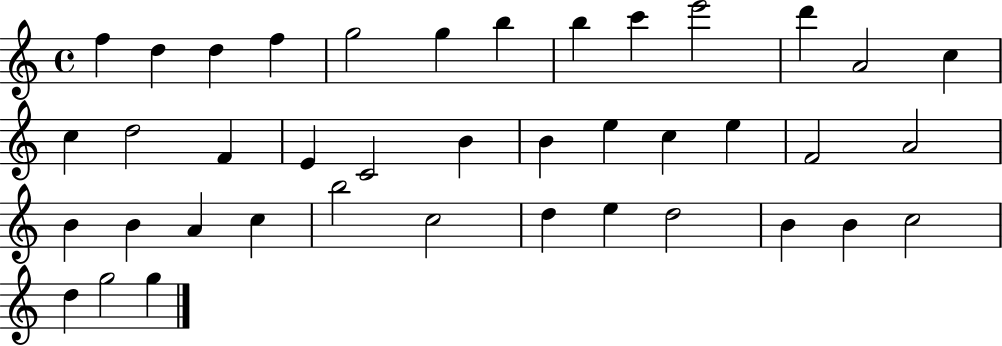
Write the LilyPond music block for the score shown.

{
  \clef treble
  \time 4/4
  \defaultTimeSignature
  \key c \major
  f''4 d''4 d''4 f''4 | g''2 g''4 b''4 | b''4 c'''4 e'''2 | d'''4 a'2 c''4 | \break c''4 d''2 f'4 | e'4 c'2 b'4 | b'4 e''4 c''4 e''4 | f'2 a'2 | \break b'4 b'4 a'4 c''4 | b''2 c''2 | d''4 e''4 d''2 | b'4 b'4 c''2 | \break d''4 g''2 g''4 | \bar "|."
}